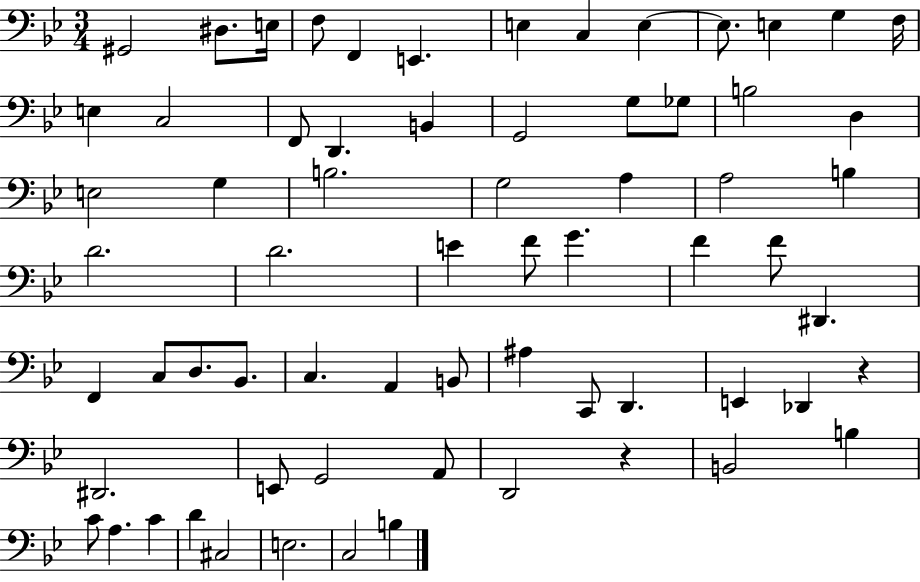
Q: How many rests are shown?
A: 2